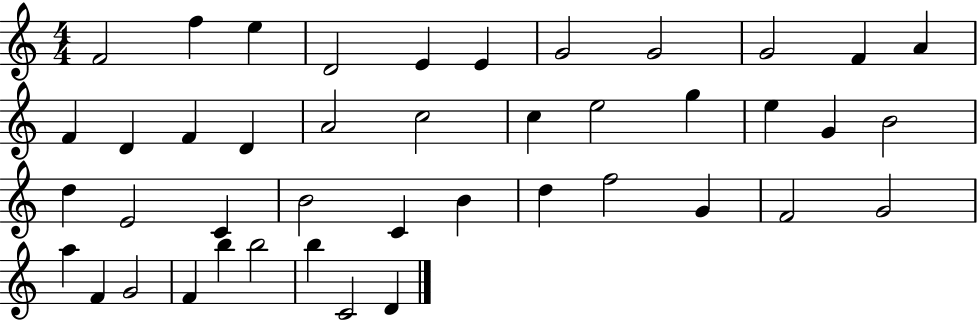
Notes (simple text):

F4/h F5/q E5/q D4/h E4/q E4/q G4/h G4/h G4/h F4/q A4/q F4/q D4/q F4/q D4/q A4/h C5/h C5/q E5/h G5/q E5/q G4/q B4/h D5/q E4/h C4/q B4/h C4/q B4/q D5/q F5/h G4/q F4/h G4/h A5/q F4/q G4/h F4/q B5/q B5/h B5/q C4/h D4/q